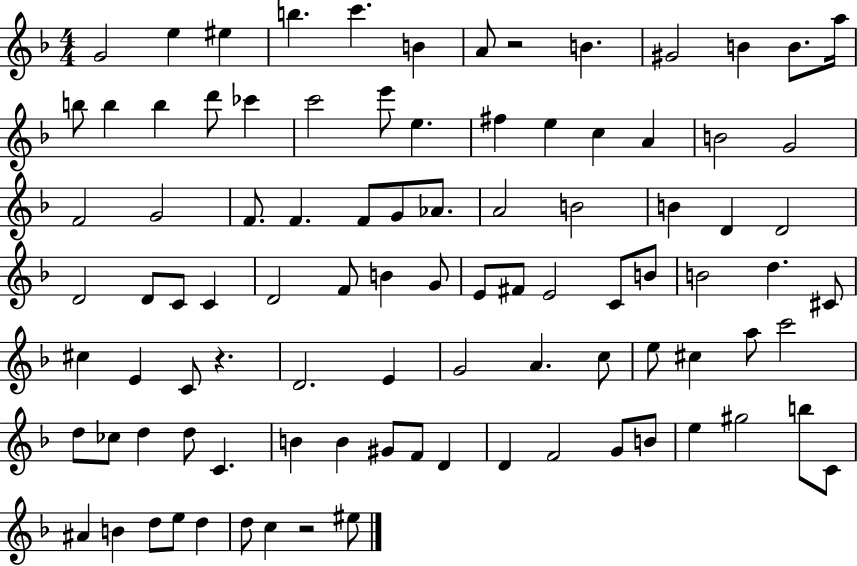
{
  \clef treble
  \numericTimeSignature
  \time 4/4
  \key f \major
  g'2 e''4 eis''4 | b''4. c'''4. b'4 | a'8 r2 b'4. | gis'2 b'4 b'8. a''16 | \break b''8 b''4 b''4 d'''8 ces'''4 | c'''2 e'''8 e''4. | fis''4 e''4 c''4 a'4 | b'2 g'2 | \break f'2 g'2 | f'8. f'4. f'8 g'8 aes'8. | a'2 b'2 | b'4 d'4 d'2 | \break d'2 d'8 c'8 c'4 | d'2 f'8 b'4 g'8 | e'8 fis'8 e'2 c'8 b'8 | b'2 d''4. cis'8 | \break cis''4 e'4 c'8 r4. | d'2. e'4 | g'2 a'4. c''8 | e''8 cis''4 a''8 c'''2 | \break d''8 ces''8 d''4 d''8 c'4. | b'4 b'4 gis'8 f'8 d'4 | d'4 f'2 g'8 b'8 | e''4 gis''2 b''8 c'8 | \break ais'4 b'4 d''8 e''8 d''4 | d''8 c''4 r2 eis''8 | \bar "|."
}